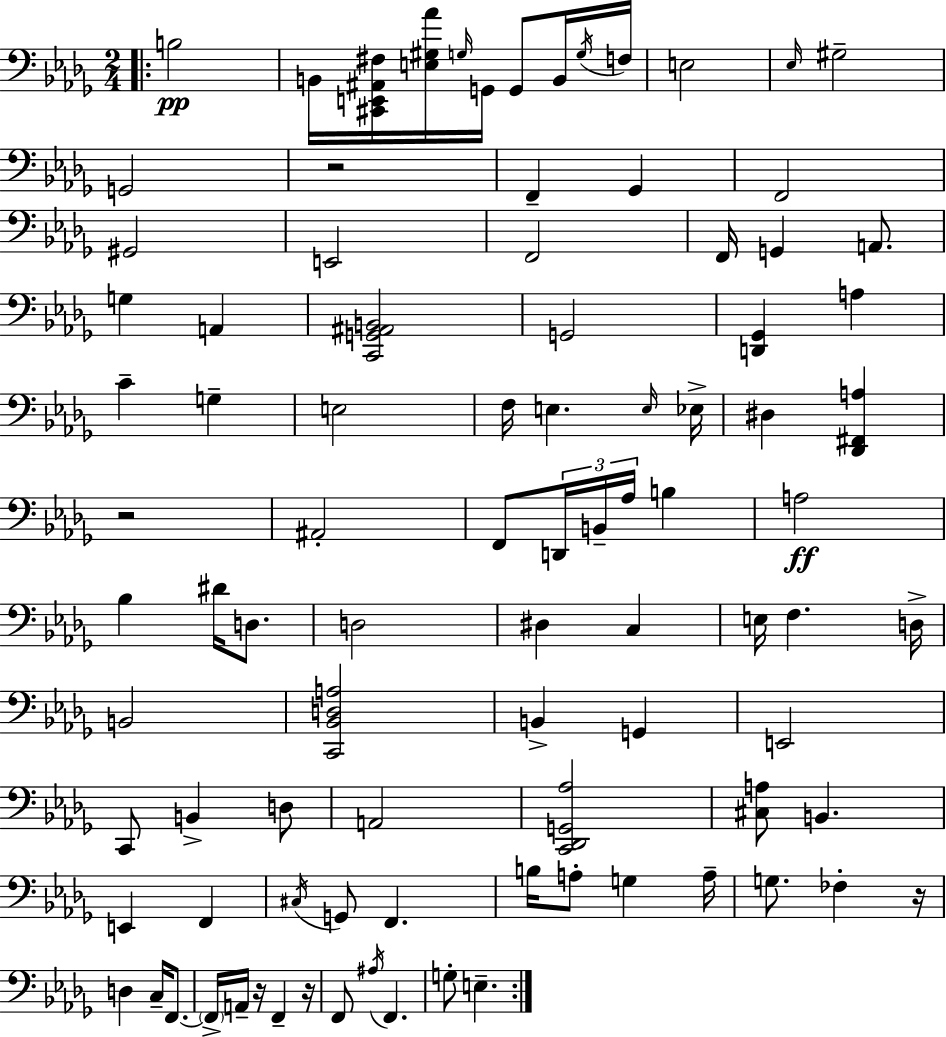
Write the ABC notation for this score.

X:1
T:
M:2/4
L:1/8
K:Bbm clef=bass
|: !pp!=B,4 | =B,,/2 [^C,,=E,,^A,,^F,]/2 [=E,^G,_A]/2 {=G,/2} =G,,/2 =G,, =B,,/2 {/=G,/2} =F,/2 | =E,4 | {E,/2} !tenuto!^G,4 |
=G,,4 | z4 | !tenuto!F,,2 G,,2 | F,,4 |
^G,,4 | =E,,4 | F,,4 | F,,/2 =G,,2 =A,,3/2 |
=G,2 =A,,2 | [C,,=G,,^A,,=B,,]4 | =G,,4 | [=D,,G,,]2 =A,2 |
!tenuto!C2 !tenuto!=G,2 | =E,4 | F,/2 =E,3 {=E,/2} !accent!_E,/2 | ^D,2 [_D,,^F,,=A,]2 |
z4 | .^A,,4 | F,, (3=D,,/2 !tenuto!=B,,/2 A,/2 =B,2 | !ff!=A,4 |
B,2 ^D/2 =D,3/2 | =D,4 | ^D,2 C,2 | =E,/2 F,3 !accent!=D,/2 |
=B,,4 | [C,,B,,=D,=A,]4 | !accent!=B,,2 =G,,2 | =E,,4 |
C,, !accent!=B,,2 =D, | =A,,4 | [C,,D,,=G,,A,]4 | [^C,=A,] =B,,3 |
=E,,2 F,,2 | {/^C,/2} =G,, F,,3 | =B,/2 .=A, =G,2 !tenuto!=A,/2 | =G,3/2 ._F,2 z/2 |
=D,2 !tenuto!C,/2 F,,3/2- | !accent!F,,/2 !tenuto!=A,,/2 z/2 !tenuto!F,,2 z/2 | F,, {/^A,/2} F,,3 | .=G, !tenuto!=E,3 :|